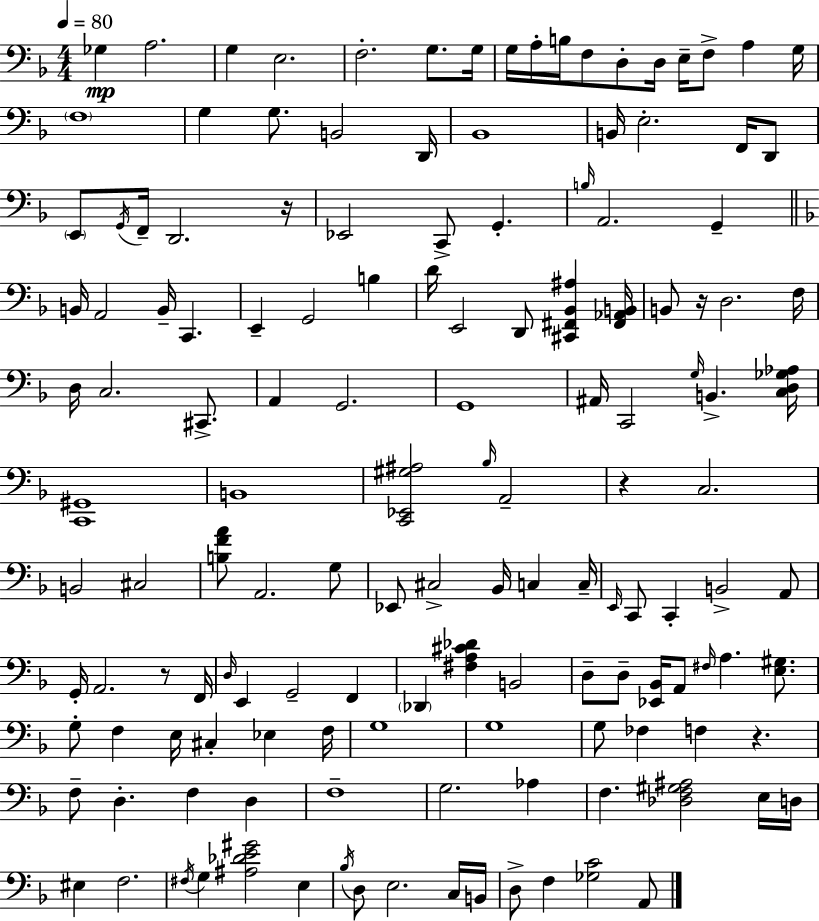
Gb3/q A3/h. G3/q E3/h. F3/h. G3/e. G3/s G3/s A3/s B3/s F3/e D3/e D3/s E3/s F3/e A3/q G3/s F3/w G3/q G3/e. B2/h D2/s Bb2/w B2/s E3/h. F2/s D2/e E2/e {G2/s} F2/s D2/h. R/s Eb2/h C2/e G2/q. {B3/s} A2/h. G2/q B2/s A2/h B2/s C2/q. E2/q G2/h B3/q D4/s E2/h D2/e [C#2,F#2,Bb2,A#3]/q [F#2,Ab2,B2]/s B2/e R/s D3/h. F3/s D3/s C3/h. C#2/e. A2/q G2/h. G2/w A#2/s C2/h {G3/s} B2/q. [C3,D3,Gb3,Ab3]/s [C2,G#2]/w B2/w [C2,Eb2,G#3,A#3]/h {Bb3/s} A2/h R/q C3/h. B2/h C#3/h [B3,F4,A4]/e A2/h. G3/e Eb2/e C#3/h Bb2/s C3/q C3/s {E2/s} C2/e C2/q B2/h A2/e G2/s A2/h. R/e F2/s {D3/s} E2/q G2/h F2/q Db2/q [F#3,A3,C#4,Db4]/q B2/h D3/e D3/e [Eb2,Bb2]/s A2/e {F#3/s} A3/q. [E3,G#3]/e. G3/e F3/q E3/s C#3/q Eb3/q F3/s G3/w G3/w G3/e Fb3/q F3/q R/q. F3/e D3/q. F3/q D3/q F3/w G3/h. Ab3/q F3/q. [Db3,F3,G#3,A#3]/h E3/s D3/s E#3/q F3/h. {F#3/s} G3/q [A#3,Db4,E4,G#4]/h E3/q {Bb3/s} D3/e E3/h. C3/s B2/s D3/e F3/q [Gb3,C4]/h A2/e